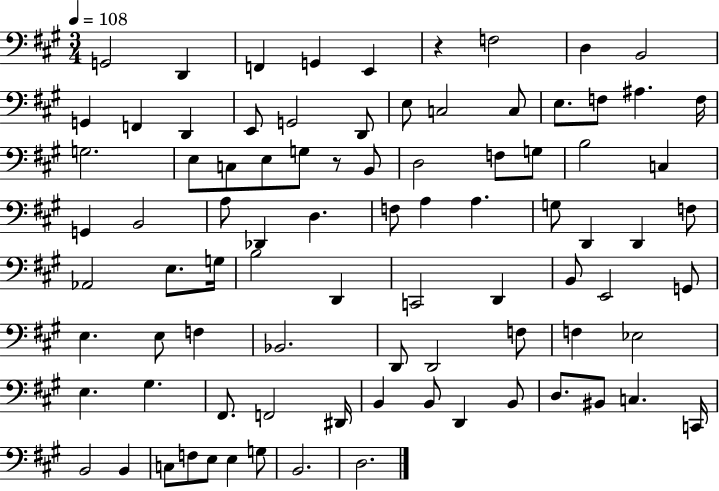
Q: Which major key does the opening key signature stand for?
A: A major